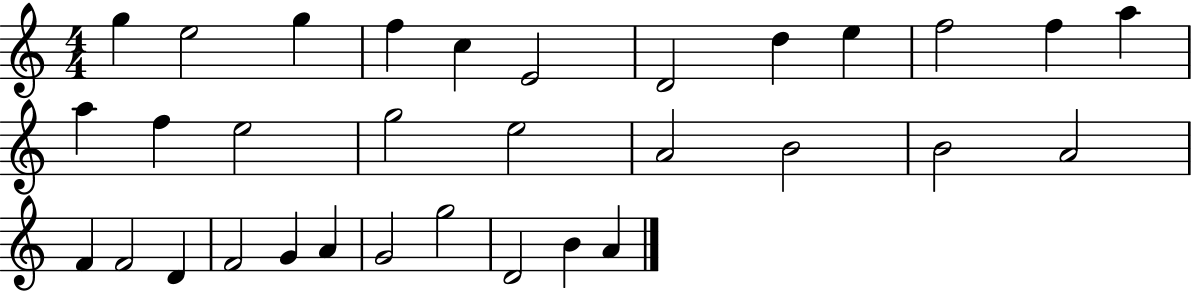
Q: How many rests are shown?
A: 0